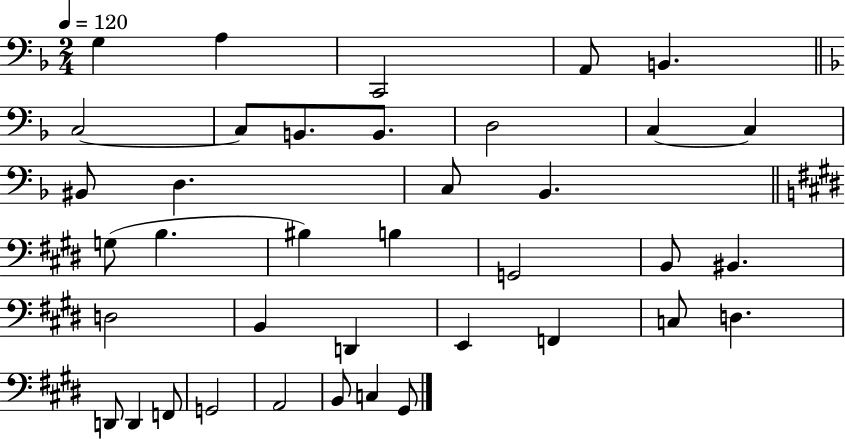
X:1
T:
M:2/4
L:1/8
Q:1/4=120
K:F clef=bass
G,2 A,2 | C,,4 | A,, =B,,3 ||
K:F clef=bass
C,4- | C, =B,,3/2 =B,,3/2 | D,4 | C,2- C,2 |
^B,, D,3 | C, B,,3 ||
K:E clef=bass
(=G, B,3 | ^B,2) =B,2 | =G,,4 | B,, ^B,,3 |
=D,4 | B,,2 =D,,2 | E,,2 =F,,2 | =C, =D,3 |
=D,, =D,,2 =F,, | =G,,4 | A,,4 | B,, =C,2 G,, |]